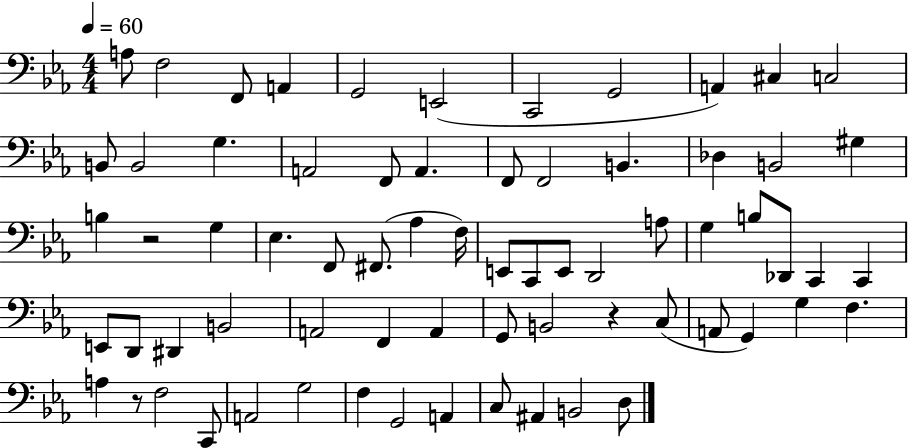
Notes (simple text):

A3/e F3/h F2/e A2/q G2/h E2/h C2/h G2/h A2/q C#3/q C3/h B2/e B2/h G3/q. A2/h F2/e A2/q. F2/e F2/h B2/q. Db3/q B2/h G#3/q B3/q R/h G3/q Eb3/q. F2/e F#2/e. Ab3/q F3/s E2/e C2/e E2/e D2/h A3/e G3/q B3/e Db2/e C2/q C2/q E2/e D2/e D#2/q B2/h A2/h F2/q A2/q G2/e B2/h R/q C3/e A2/e G2/q G3/q F3/q. A3/q R/e F3/h C2/e A2/h G3/h F3/q G2/h A2/q C3/e A#2/q B2/h D3/e